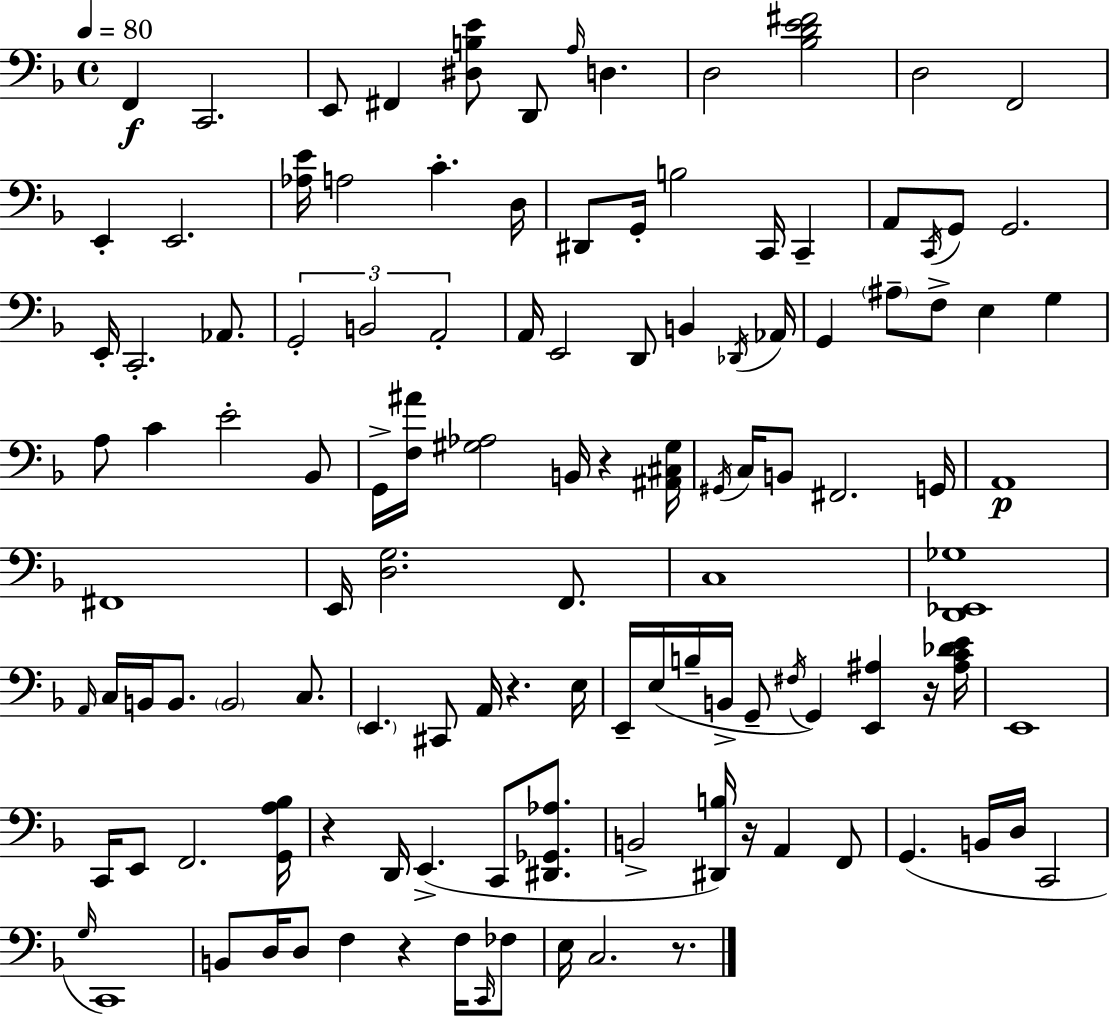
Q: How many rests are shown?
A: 7